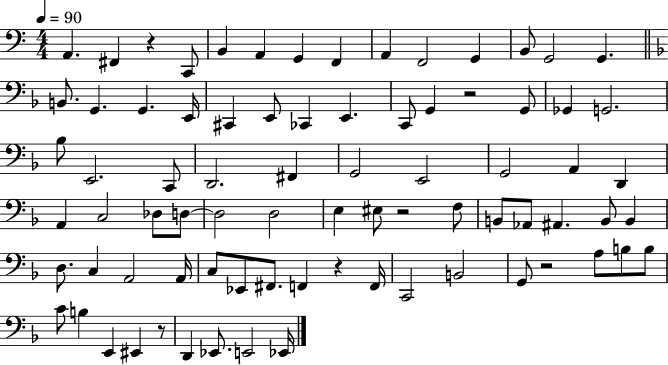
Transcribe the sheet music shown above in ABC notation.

X:1
T:
M:4/4
L:1/8
Q:1/4=90
K:C clef=bass
A,,3 ^F,,2 z2 C,, | B,,2 A,,2 G,,2 F,,2 | A,,2 F,,4 G,,2 | B,, G,,4 G,,3 ||
K:F clef=bass
=B,,3/2 G,,3 G,,3 E,,/2 | ^C,,2 E,, _C,,2 E,,3 | C,, G,,2 z4 G,, | _G,,2 =G,,6 |
B, E,,6 C,, | D,,6 ^F,,2 | G,,4 E,,4 | G,,4 A,,2 D,,2 |
A,,2 C,4 _D, =D,- | D,4 D,4 | E,2 ^E, z4 F, | =B,, _A,, ^A,,3 =B,, =B,,2 |
D,3/2 C,2 A,,4 A,,/2 | C, _E,, ^F,,3/2 =F,,2 z2 =F,,/2 | C,,4 =B,,4 | G,, z4 A, =B, =B, |
C =B,2 E,,2 ^E,,2 z | D,,2 _E,,3/2 =E,,4 _E,,/2 |]